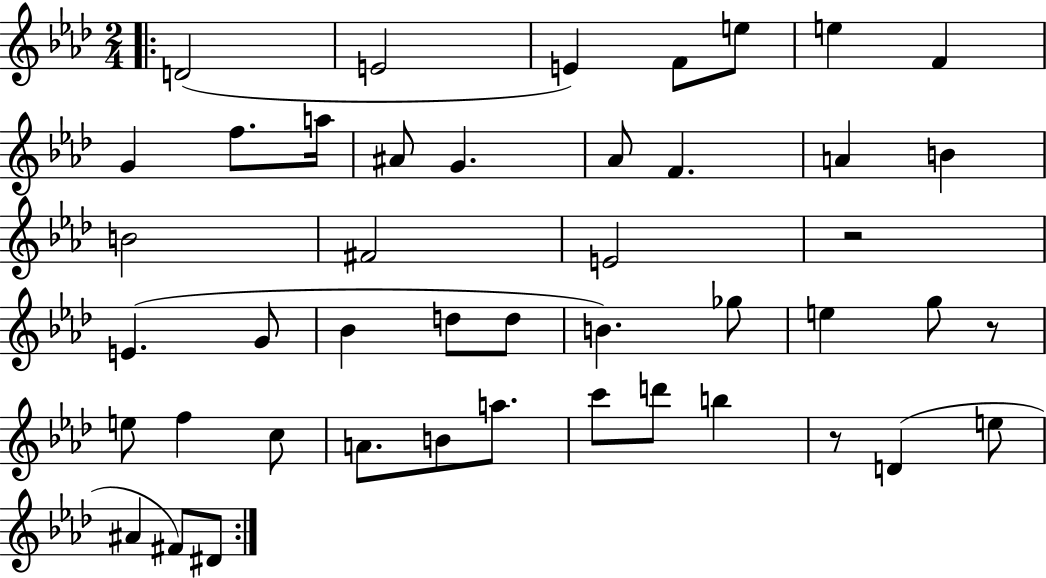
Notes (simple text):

D4/h E4/h E4/q F4/e E5/e E5/q F4/q G4/q F5/e. A5/s A#4/e G4/q. Ab4/e F4/q. A4/q B4/q B4/h F#4/h E4/h R/h E4/q. G4/e Bb4/q D5/e D5/e B4/q. Gb5/e E5/q G5/e R/e E5/e F5/q C5/e A4/e. B4/e A5/e. C6/e D6/e B5/q R/e D4/q E5/e A#4/q F#4/e D#4/e